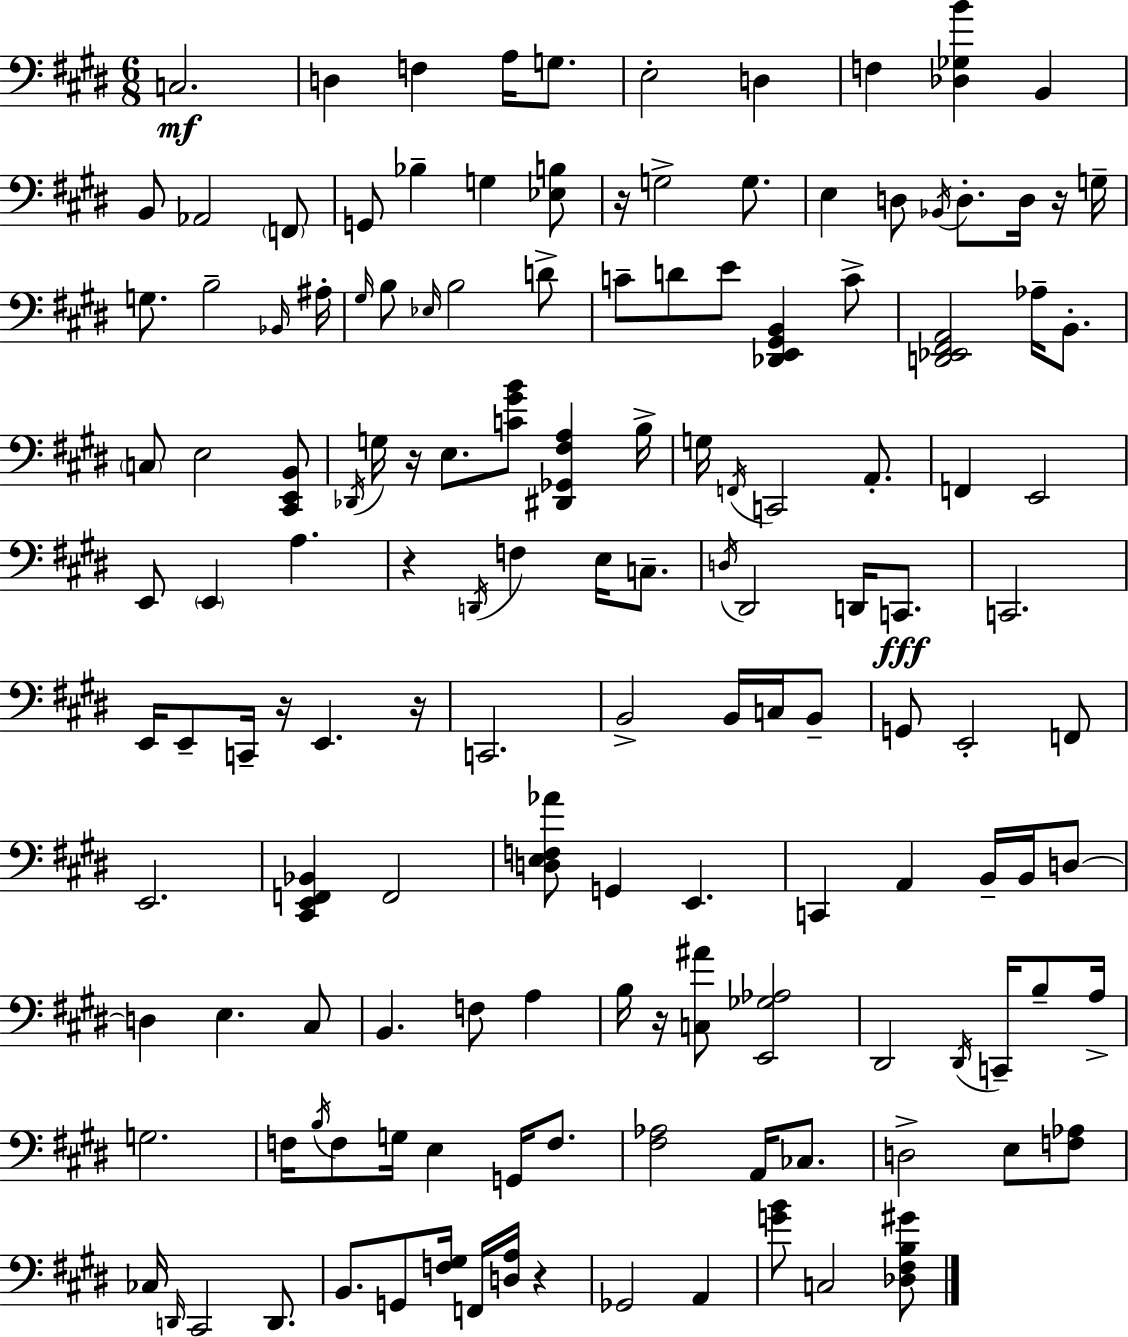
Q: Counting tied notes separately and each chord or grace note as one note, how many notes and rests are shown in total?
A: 142